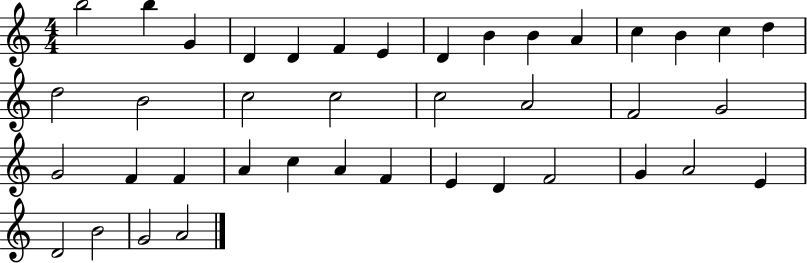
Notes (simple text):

B5/h B5/q G4/q D4/q D4/q F4/q E4/q D4/q B4/q B4/q A4/q C5/q B4/q C5/q D5/q D5/h B4/h C5/h C5/h C5/h A4/h F4/h G4/h G4/h F4/q F4/q A4/q C5/q A4/q F4/q E4/q D4/q F4/h G4/q A4/h E4/q D4/h B4/h G4/h A4/h